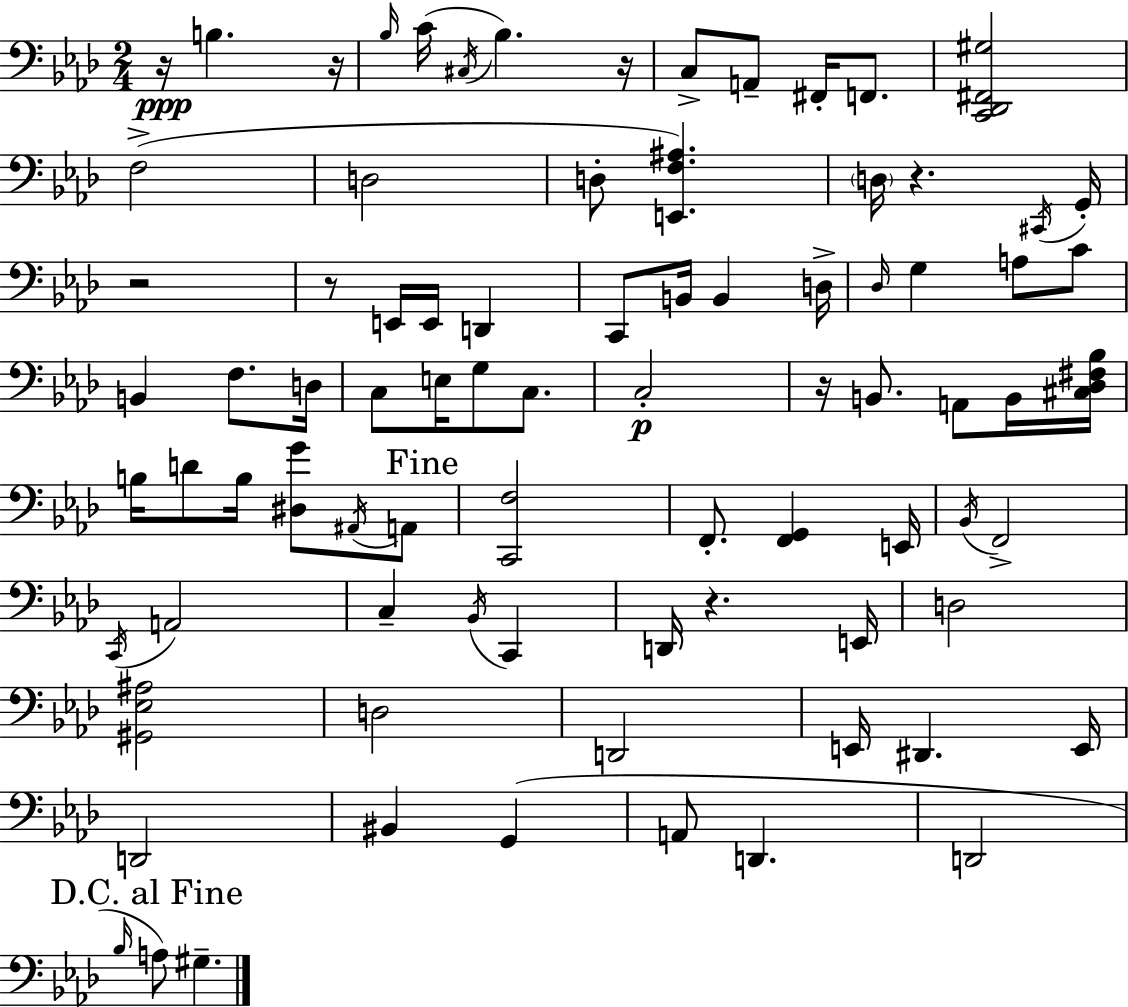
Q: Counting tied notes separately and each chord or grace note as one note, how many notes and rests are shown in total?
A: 83